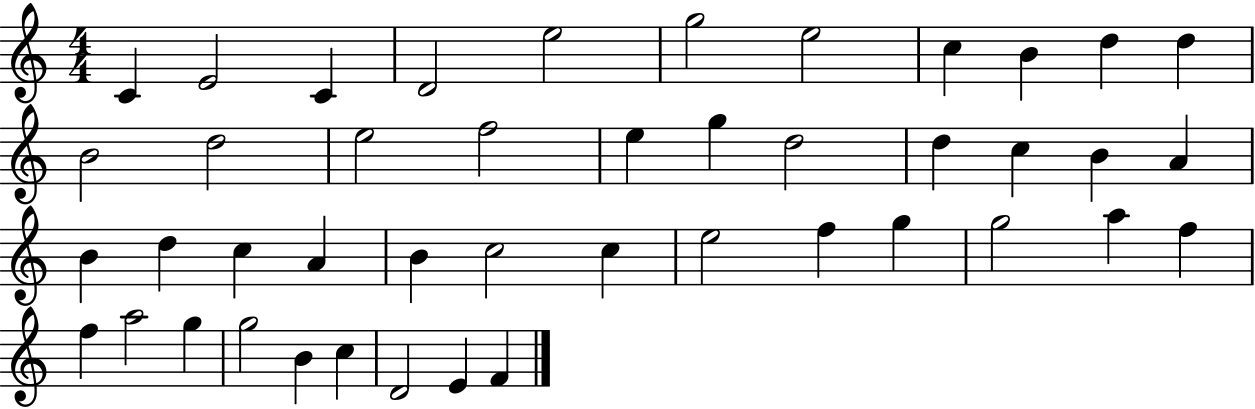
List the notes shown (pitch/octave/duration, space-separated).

C4/q E4/h C4/q D4/h E5/h G5/h E5/h C5/q B4/q D5/q D5/q B4/h D5/h E5/h F5/h E5/q G5/q D5/h D5/q C5/q B4/q A4/q B4/q D5/q C5/q A4/q B4/q C5/h C5/q E5/h F5/q G5/q G5/h A5/q F5/q F5/q A5/h G5/q G5/h B4/q C5/q D4/h E4/q F4/q